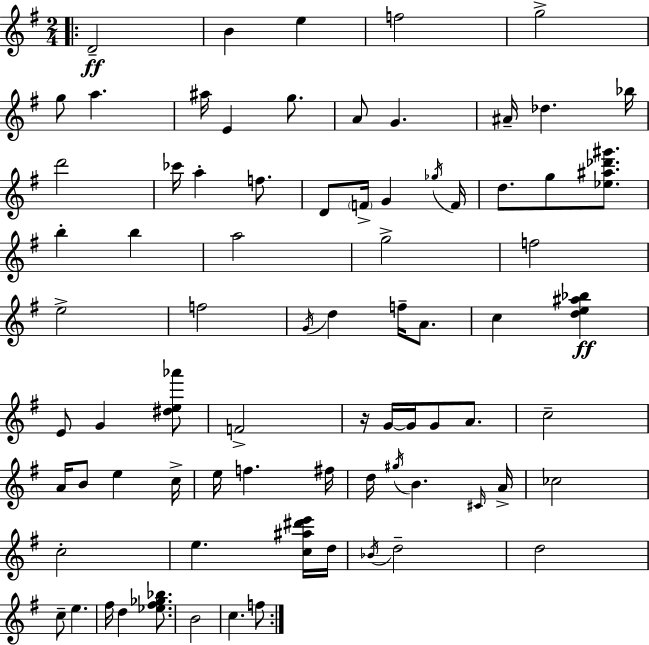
X:1
T:
M:2/4
L:1/8
K:G
|: !ff!!tenuto!D4 | B2 e2 | =f4 | !accent!g4 |
g a3 | ^a/2 E2 g3/2 | A G3 | !tenuto!^A/2 _d3 _b/2 |
d'4 | _c'/2 .a2 =f3/2 | D !accent!=F/2 G2 {/_g/2} =F/2 | d3/2 g [_e^a_d'^g']3/2 |
.b2 b2 | a4 | !accent!g4 | =f4 |
!accent!e4 | =f4 | {/G/2} d2 !tenuto!=f/2 A3/2 | c2 !ff![de^a_b]2 |
E G2 [^de_a'] | !accent!=F4 | z/2 G/2- G/2 G A3/2 | !tenuto!c4 |
A/2 B e2 !accent!c/2 | e/2 =f3 ^f/2 | d/2 {/^g/2} B3 {^C/2} !accent!A/2 | _c4 |
.c4 | e3 [c^a^d'e']/2 =d/2 | {/_B/2} !tenuto!d4 | d4 |
!tenuto!c e3 | f/2 d2 [_ef_g_b]3/2 | B4 | c3 =f :|